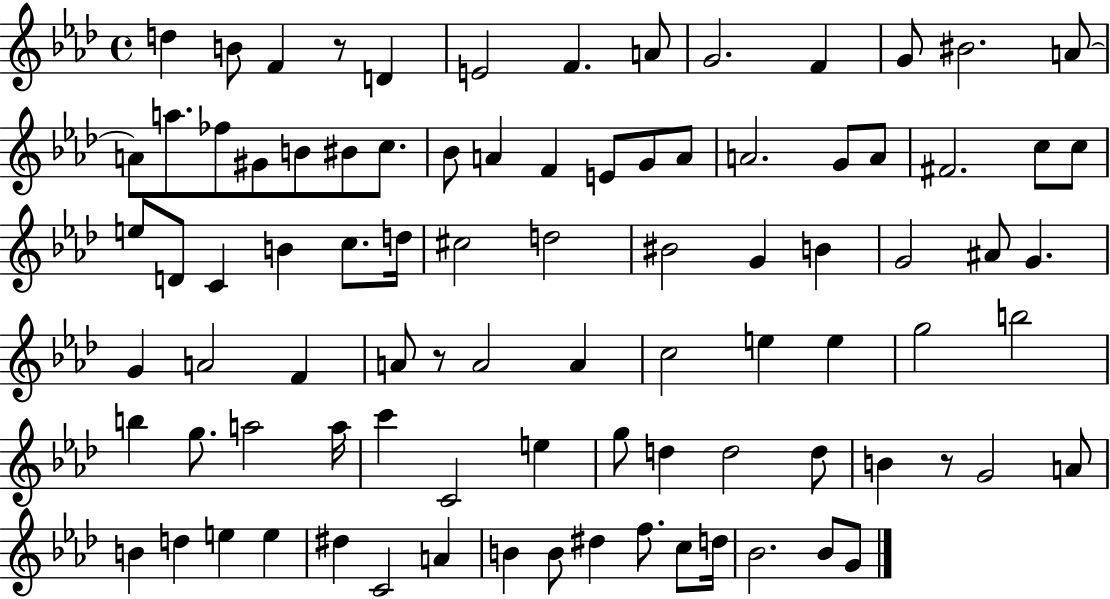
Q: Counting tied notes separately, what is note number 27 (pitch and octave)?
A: G4